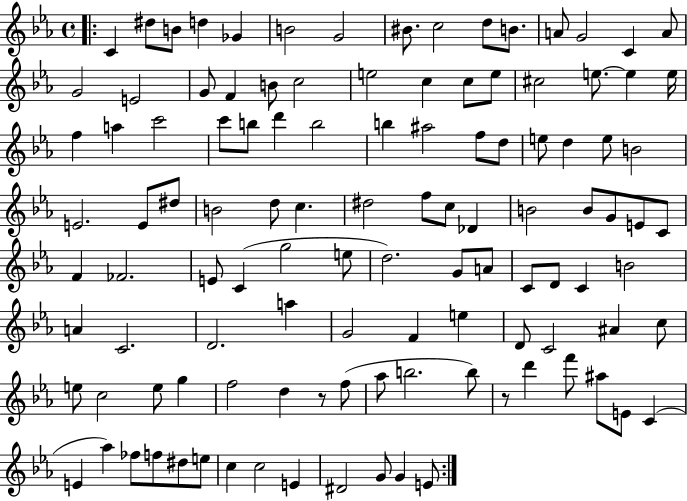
C4/q D#5/e B4/e D5/q Gb4/q B4/h G4/h B#4/e. C5/h D5/e B4/e. A4/e G4/h C4/q A4/e G4/h E4/h G4/e F4/q B4/e C5/h E5/h C5/q C5/e E5/e C#5/h E5/e. E5/q E5/s F5/q A5/q C6/h C6/e B5/e D6/q B5/h B5/q A#5/h F5/e D5/e E5/e D5/q E5/e B4/h E4/h. E4/e D#5/e B4/h D5/e C5/q. D#5/h F5/e C5/e Db4/q B4/h B4/e G4/e E4/e C4/e F4/q Fb4/h. E4/e C4/q G5/h E5/e D5/h. G4/e A4/e C4/e D4/e C4/q B4/h A4/q C4/h. D4/h. A5/q G4/h F4/q E5/q D4/e C4/h A#4/q C5/e E5/e C5/h E5/e G5/q F5/h D5/q R/e F5/e Ab5/e B5/h. B5/e R/e D6/q F6/e A#5/e E4/e C4/q E4/q Ab5/q Fb5/e F5/e D#5/e E5/e C5/q C5/h E4/q D#4/h G4/e G4/q E4/e